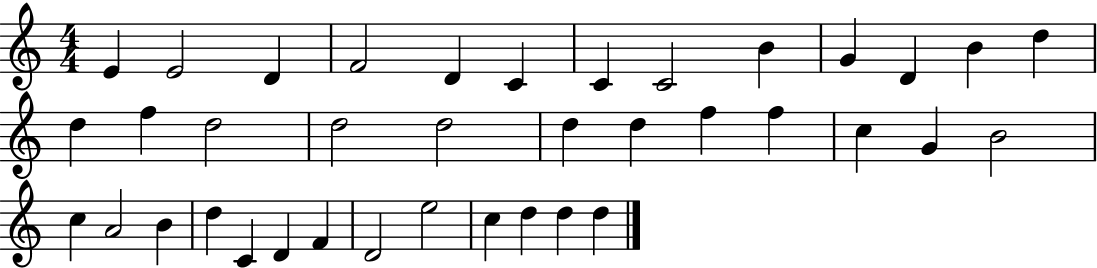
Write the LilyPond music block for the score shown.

{
  \clef treble
  \numericTimeSignature
  \time 4/4
  \key c \major
  e'4 e'2 d'4 | f'2 d'4 c'4 | c'4 c'2 b'4 | g'4 d'4 b'4 d''4 | \break d''4 f''4 d''2 | d''2 d''2 | d''4 d''4 f''4 f''4 | c''4 g'4 b'2 | \break c''4 a'2 b'4 | d''4 c'4 d'4 f'4 | d'2 e''2 | c''4 d''4 d''4 d''4 | \break \bar "|."
}